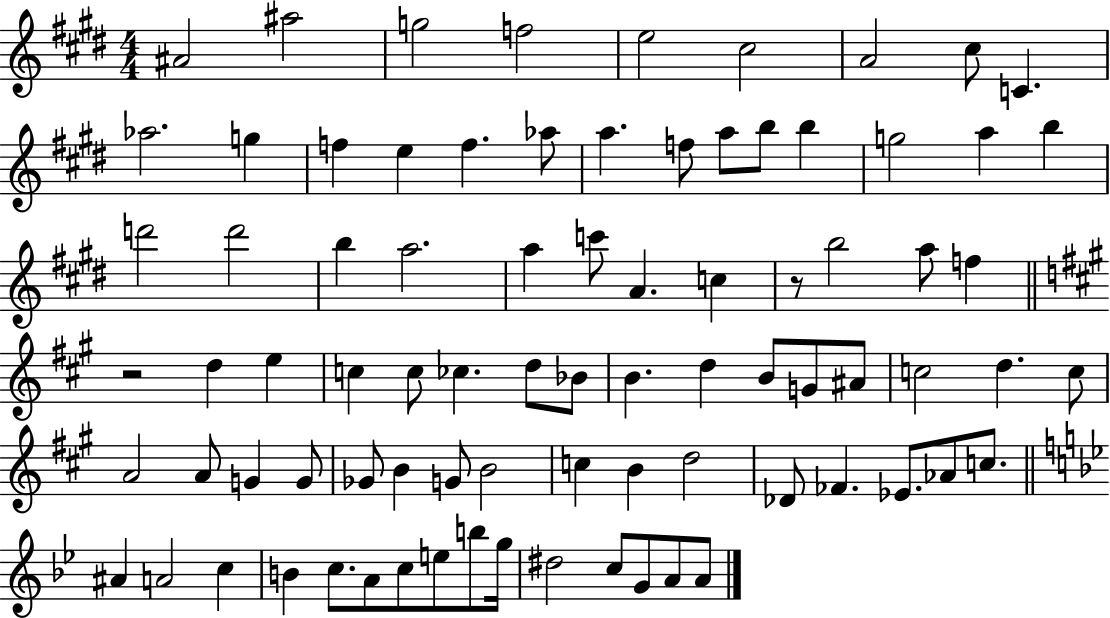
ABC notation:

X:1
T:
M:4/4
L:1/8
K:E
^A4 ^a4 | =g4 =f4 | e4 c4 | A4 c =C3 |
_a6 =g2 | =f2 e2 =f3 _a | a3 =f a b b2 | =g4 a2 b2 |
=d'4 =d'4 | b2 a6 | a2 =c' A3 =c2 | z b4 a =f2 ||
K:A
z4 d2 e2 | =c2 =c _c3 d _B | B3 d2 B =G ^A | =c4 d3 =c |
A4 A =G2 =G | _G B2 =G B4 | =c2 B2 d4 | _D _F3 _E3/2 _A =c3/2 ||
K:Gm
^A2 =A4 c2 | =B2 c3/2 A c =e =b g/2 | ^d4 c G A A |]